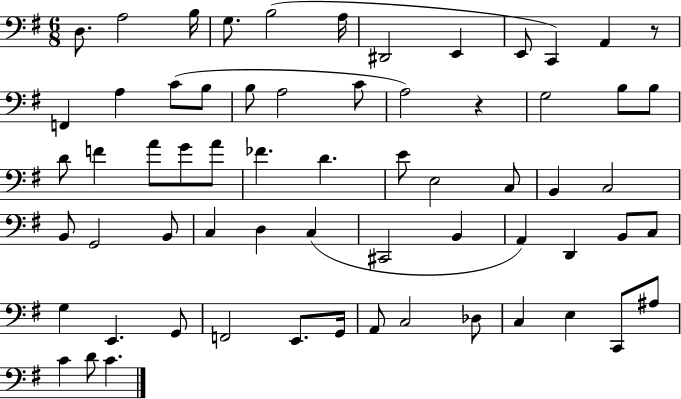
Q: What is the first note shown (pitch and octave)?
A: D3